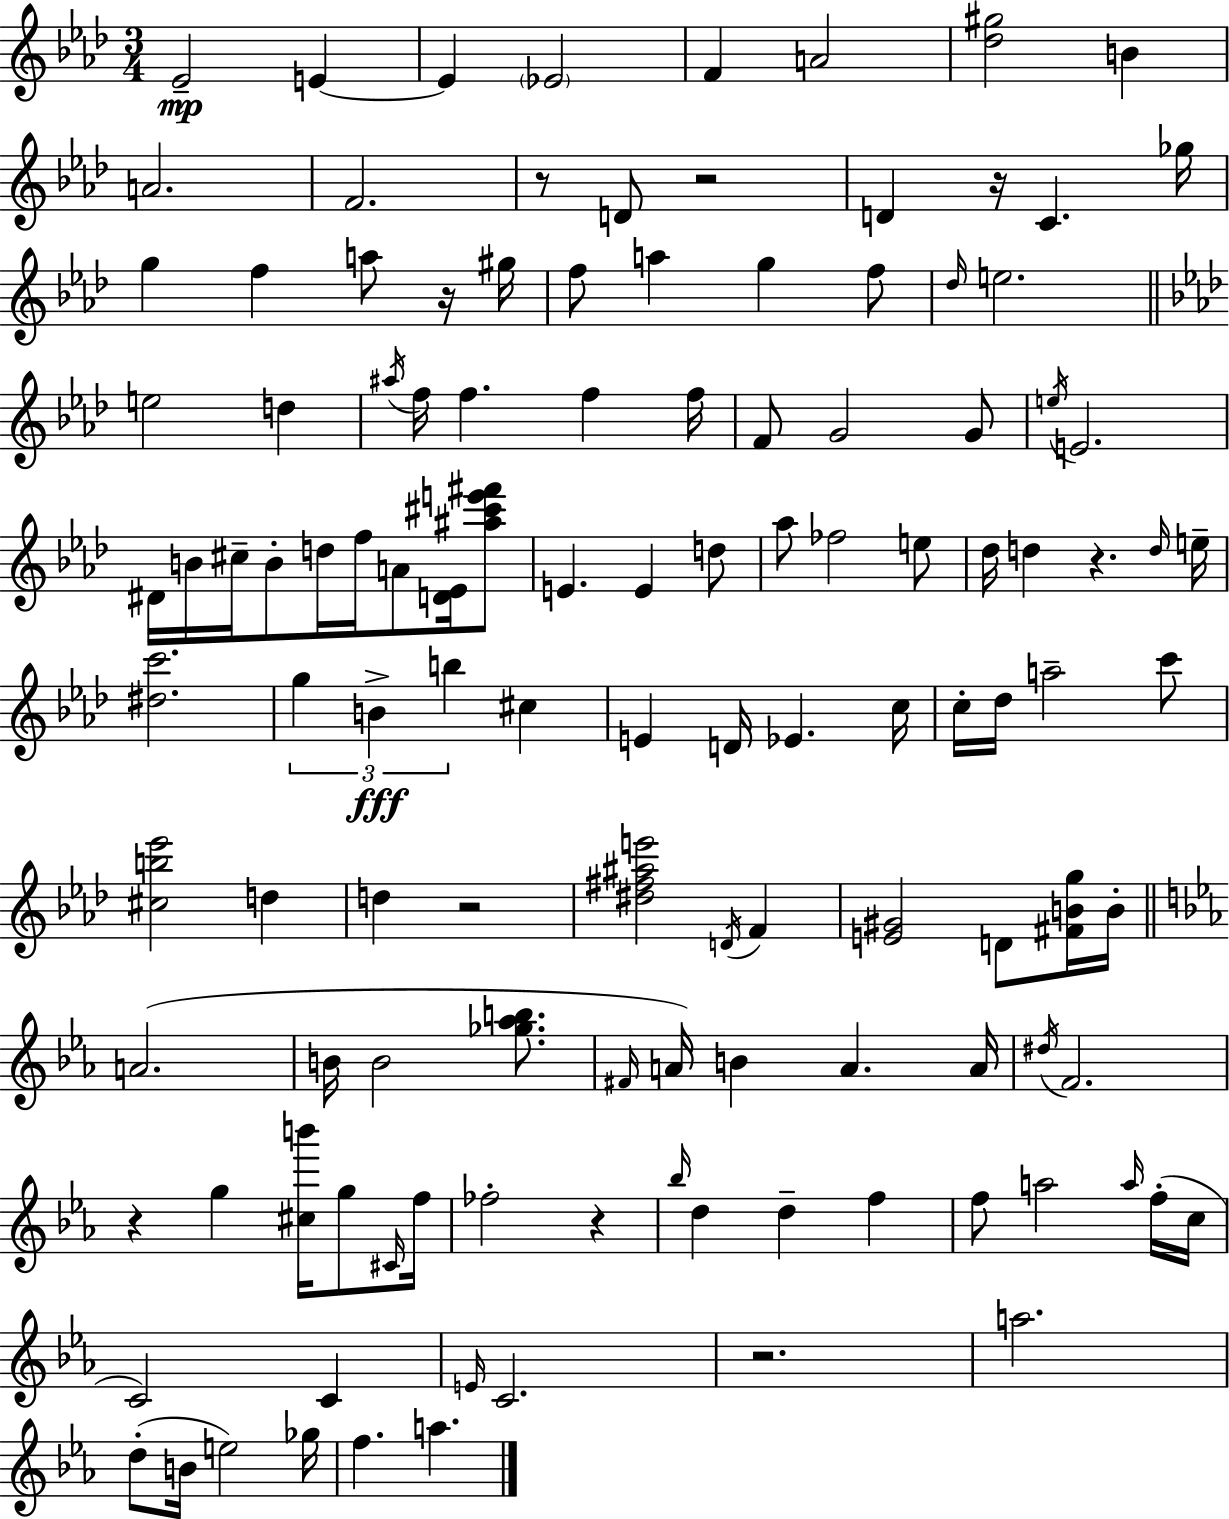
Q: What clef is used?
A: treble